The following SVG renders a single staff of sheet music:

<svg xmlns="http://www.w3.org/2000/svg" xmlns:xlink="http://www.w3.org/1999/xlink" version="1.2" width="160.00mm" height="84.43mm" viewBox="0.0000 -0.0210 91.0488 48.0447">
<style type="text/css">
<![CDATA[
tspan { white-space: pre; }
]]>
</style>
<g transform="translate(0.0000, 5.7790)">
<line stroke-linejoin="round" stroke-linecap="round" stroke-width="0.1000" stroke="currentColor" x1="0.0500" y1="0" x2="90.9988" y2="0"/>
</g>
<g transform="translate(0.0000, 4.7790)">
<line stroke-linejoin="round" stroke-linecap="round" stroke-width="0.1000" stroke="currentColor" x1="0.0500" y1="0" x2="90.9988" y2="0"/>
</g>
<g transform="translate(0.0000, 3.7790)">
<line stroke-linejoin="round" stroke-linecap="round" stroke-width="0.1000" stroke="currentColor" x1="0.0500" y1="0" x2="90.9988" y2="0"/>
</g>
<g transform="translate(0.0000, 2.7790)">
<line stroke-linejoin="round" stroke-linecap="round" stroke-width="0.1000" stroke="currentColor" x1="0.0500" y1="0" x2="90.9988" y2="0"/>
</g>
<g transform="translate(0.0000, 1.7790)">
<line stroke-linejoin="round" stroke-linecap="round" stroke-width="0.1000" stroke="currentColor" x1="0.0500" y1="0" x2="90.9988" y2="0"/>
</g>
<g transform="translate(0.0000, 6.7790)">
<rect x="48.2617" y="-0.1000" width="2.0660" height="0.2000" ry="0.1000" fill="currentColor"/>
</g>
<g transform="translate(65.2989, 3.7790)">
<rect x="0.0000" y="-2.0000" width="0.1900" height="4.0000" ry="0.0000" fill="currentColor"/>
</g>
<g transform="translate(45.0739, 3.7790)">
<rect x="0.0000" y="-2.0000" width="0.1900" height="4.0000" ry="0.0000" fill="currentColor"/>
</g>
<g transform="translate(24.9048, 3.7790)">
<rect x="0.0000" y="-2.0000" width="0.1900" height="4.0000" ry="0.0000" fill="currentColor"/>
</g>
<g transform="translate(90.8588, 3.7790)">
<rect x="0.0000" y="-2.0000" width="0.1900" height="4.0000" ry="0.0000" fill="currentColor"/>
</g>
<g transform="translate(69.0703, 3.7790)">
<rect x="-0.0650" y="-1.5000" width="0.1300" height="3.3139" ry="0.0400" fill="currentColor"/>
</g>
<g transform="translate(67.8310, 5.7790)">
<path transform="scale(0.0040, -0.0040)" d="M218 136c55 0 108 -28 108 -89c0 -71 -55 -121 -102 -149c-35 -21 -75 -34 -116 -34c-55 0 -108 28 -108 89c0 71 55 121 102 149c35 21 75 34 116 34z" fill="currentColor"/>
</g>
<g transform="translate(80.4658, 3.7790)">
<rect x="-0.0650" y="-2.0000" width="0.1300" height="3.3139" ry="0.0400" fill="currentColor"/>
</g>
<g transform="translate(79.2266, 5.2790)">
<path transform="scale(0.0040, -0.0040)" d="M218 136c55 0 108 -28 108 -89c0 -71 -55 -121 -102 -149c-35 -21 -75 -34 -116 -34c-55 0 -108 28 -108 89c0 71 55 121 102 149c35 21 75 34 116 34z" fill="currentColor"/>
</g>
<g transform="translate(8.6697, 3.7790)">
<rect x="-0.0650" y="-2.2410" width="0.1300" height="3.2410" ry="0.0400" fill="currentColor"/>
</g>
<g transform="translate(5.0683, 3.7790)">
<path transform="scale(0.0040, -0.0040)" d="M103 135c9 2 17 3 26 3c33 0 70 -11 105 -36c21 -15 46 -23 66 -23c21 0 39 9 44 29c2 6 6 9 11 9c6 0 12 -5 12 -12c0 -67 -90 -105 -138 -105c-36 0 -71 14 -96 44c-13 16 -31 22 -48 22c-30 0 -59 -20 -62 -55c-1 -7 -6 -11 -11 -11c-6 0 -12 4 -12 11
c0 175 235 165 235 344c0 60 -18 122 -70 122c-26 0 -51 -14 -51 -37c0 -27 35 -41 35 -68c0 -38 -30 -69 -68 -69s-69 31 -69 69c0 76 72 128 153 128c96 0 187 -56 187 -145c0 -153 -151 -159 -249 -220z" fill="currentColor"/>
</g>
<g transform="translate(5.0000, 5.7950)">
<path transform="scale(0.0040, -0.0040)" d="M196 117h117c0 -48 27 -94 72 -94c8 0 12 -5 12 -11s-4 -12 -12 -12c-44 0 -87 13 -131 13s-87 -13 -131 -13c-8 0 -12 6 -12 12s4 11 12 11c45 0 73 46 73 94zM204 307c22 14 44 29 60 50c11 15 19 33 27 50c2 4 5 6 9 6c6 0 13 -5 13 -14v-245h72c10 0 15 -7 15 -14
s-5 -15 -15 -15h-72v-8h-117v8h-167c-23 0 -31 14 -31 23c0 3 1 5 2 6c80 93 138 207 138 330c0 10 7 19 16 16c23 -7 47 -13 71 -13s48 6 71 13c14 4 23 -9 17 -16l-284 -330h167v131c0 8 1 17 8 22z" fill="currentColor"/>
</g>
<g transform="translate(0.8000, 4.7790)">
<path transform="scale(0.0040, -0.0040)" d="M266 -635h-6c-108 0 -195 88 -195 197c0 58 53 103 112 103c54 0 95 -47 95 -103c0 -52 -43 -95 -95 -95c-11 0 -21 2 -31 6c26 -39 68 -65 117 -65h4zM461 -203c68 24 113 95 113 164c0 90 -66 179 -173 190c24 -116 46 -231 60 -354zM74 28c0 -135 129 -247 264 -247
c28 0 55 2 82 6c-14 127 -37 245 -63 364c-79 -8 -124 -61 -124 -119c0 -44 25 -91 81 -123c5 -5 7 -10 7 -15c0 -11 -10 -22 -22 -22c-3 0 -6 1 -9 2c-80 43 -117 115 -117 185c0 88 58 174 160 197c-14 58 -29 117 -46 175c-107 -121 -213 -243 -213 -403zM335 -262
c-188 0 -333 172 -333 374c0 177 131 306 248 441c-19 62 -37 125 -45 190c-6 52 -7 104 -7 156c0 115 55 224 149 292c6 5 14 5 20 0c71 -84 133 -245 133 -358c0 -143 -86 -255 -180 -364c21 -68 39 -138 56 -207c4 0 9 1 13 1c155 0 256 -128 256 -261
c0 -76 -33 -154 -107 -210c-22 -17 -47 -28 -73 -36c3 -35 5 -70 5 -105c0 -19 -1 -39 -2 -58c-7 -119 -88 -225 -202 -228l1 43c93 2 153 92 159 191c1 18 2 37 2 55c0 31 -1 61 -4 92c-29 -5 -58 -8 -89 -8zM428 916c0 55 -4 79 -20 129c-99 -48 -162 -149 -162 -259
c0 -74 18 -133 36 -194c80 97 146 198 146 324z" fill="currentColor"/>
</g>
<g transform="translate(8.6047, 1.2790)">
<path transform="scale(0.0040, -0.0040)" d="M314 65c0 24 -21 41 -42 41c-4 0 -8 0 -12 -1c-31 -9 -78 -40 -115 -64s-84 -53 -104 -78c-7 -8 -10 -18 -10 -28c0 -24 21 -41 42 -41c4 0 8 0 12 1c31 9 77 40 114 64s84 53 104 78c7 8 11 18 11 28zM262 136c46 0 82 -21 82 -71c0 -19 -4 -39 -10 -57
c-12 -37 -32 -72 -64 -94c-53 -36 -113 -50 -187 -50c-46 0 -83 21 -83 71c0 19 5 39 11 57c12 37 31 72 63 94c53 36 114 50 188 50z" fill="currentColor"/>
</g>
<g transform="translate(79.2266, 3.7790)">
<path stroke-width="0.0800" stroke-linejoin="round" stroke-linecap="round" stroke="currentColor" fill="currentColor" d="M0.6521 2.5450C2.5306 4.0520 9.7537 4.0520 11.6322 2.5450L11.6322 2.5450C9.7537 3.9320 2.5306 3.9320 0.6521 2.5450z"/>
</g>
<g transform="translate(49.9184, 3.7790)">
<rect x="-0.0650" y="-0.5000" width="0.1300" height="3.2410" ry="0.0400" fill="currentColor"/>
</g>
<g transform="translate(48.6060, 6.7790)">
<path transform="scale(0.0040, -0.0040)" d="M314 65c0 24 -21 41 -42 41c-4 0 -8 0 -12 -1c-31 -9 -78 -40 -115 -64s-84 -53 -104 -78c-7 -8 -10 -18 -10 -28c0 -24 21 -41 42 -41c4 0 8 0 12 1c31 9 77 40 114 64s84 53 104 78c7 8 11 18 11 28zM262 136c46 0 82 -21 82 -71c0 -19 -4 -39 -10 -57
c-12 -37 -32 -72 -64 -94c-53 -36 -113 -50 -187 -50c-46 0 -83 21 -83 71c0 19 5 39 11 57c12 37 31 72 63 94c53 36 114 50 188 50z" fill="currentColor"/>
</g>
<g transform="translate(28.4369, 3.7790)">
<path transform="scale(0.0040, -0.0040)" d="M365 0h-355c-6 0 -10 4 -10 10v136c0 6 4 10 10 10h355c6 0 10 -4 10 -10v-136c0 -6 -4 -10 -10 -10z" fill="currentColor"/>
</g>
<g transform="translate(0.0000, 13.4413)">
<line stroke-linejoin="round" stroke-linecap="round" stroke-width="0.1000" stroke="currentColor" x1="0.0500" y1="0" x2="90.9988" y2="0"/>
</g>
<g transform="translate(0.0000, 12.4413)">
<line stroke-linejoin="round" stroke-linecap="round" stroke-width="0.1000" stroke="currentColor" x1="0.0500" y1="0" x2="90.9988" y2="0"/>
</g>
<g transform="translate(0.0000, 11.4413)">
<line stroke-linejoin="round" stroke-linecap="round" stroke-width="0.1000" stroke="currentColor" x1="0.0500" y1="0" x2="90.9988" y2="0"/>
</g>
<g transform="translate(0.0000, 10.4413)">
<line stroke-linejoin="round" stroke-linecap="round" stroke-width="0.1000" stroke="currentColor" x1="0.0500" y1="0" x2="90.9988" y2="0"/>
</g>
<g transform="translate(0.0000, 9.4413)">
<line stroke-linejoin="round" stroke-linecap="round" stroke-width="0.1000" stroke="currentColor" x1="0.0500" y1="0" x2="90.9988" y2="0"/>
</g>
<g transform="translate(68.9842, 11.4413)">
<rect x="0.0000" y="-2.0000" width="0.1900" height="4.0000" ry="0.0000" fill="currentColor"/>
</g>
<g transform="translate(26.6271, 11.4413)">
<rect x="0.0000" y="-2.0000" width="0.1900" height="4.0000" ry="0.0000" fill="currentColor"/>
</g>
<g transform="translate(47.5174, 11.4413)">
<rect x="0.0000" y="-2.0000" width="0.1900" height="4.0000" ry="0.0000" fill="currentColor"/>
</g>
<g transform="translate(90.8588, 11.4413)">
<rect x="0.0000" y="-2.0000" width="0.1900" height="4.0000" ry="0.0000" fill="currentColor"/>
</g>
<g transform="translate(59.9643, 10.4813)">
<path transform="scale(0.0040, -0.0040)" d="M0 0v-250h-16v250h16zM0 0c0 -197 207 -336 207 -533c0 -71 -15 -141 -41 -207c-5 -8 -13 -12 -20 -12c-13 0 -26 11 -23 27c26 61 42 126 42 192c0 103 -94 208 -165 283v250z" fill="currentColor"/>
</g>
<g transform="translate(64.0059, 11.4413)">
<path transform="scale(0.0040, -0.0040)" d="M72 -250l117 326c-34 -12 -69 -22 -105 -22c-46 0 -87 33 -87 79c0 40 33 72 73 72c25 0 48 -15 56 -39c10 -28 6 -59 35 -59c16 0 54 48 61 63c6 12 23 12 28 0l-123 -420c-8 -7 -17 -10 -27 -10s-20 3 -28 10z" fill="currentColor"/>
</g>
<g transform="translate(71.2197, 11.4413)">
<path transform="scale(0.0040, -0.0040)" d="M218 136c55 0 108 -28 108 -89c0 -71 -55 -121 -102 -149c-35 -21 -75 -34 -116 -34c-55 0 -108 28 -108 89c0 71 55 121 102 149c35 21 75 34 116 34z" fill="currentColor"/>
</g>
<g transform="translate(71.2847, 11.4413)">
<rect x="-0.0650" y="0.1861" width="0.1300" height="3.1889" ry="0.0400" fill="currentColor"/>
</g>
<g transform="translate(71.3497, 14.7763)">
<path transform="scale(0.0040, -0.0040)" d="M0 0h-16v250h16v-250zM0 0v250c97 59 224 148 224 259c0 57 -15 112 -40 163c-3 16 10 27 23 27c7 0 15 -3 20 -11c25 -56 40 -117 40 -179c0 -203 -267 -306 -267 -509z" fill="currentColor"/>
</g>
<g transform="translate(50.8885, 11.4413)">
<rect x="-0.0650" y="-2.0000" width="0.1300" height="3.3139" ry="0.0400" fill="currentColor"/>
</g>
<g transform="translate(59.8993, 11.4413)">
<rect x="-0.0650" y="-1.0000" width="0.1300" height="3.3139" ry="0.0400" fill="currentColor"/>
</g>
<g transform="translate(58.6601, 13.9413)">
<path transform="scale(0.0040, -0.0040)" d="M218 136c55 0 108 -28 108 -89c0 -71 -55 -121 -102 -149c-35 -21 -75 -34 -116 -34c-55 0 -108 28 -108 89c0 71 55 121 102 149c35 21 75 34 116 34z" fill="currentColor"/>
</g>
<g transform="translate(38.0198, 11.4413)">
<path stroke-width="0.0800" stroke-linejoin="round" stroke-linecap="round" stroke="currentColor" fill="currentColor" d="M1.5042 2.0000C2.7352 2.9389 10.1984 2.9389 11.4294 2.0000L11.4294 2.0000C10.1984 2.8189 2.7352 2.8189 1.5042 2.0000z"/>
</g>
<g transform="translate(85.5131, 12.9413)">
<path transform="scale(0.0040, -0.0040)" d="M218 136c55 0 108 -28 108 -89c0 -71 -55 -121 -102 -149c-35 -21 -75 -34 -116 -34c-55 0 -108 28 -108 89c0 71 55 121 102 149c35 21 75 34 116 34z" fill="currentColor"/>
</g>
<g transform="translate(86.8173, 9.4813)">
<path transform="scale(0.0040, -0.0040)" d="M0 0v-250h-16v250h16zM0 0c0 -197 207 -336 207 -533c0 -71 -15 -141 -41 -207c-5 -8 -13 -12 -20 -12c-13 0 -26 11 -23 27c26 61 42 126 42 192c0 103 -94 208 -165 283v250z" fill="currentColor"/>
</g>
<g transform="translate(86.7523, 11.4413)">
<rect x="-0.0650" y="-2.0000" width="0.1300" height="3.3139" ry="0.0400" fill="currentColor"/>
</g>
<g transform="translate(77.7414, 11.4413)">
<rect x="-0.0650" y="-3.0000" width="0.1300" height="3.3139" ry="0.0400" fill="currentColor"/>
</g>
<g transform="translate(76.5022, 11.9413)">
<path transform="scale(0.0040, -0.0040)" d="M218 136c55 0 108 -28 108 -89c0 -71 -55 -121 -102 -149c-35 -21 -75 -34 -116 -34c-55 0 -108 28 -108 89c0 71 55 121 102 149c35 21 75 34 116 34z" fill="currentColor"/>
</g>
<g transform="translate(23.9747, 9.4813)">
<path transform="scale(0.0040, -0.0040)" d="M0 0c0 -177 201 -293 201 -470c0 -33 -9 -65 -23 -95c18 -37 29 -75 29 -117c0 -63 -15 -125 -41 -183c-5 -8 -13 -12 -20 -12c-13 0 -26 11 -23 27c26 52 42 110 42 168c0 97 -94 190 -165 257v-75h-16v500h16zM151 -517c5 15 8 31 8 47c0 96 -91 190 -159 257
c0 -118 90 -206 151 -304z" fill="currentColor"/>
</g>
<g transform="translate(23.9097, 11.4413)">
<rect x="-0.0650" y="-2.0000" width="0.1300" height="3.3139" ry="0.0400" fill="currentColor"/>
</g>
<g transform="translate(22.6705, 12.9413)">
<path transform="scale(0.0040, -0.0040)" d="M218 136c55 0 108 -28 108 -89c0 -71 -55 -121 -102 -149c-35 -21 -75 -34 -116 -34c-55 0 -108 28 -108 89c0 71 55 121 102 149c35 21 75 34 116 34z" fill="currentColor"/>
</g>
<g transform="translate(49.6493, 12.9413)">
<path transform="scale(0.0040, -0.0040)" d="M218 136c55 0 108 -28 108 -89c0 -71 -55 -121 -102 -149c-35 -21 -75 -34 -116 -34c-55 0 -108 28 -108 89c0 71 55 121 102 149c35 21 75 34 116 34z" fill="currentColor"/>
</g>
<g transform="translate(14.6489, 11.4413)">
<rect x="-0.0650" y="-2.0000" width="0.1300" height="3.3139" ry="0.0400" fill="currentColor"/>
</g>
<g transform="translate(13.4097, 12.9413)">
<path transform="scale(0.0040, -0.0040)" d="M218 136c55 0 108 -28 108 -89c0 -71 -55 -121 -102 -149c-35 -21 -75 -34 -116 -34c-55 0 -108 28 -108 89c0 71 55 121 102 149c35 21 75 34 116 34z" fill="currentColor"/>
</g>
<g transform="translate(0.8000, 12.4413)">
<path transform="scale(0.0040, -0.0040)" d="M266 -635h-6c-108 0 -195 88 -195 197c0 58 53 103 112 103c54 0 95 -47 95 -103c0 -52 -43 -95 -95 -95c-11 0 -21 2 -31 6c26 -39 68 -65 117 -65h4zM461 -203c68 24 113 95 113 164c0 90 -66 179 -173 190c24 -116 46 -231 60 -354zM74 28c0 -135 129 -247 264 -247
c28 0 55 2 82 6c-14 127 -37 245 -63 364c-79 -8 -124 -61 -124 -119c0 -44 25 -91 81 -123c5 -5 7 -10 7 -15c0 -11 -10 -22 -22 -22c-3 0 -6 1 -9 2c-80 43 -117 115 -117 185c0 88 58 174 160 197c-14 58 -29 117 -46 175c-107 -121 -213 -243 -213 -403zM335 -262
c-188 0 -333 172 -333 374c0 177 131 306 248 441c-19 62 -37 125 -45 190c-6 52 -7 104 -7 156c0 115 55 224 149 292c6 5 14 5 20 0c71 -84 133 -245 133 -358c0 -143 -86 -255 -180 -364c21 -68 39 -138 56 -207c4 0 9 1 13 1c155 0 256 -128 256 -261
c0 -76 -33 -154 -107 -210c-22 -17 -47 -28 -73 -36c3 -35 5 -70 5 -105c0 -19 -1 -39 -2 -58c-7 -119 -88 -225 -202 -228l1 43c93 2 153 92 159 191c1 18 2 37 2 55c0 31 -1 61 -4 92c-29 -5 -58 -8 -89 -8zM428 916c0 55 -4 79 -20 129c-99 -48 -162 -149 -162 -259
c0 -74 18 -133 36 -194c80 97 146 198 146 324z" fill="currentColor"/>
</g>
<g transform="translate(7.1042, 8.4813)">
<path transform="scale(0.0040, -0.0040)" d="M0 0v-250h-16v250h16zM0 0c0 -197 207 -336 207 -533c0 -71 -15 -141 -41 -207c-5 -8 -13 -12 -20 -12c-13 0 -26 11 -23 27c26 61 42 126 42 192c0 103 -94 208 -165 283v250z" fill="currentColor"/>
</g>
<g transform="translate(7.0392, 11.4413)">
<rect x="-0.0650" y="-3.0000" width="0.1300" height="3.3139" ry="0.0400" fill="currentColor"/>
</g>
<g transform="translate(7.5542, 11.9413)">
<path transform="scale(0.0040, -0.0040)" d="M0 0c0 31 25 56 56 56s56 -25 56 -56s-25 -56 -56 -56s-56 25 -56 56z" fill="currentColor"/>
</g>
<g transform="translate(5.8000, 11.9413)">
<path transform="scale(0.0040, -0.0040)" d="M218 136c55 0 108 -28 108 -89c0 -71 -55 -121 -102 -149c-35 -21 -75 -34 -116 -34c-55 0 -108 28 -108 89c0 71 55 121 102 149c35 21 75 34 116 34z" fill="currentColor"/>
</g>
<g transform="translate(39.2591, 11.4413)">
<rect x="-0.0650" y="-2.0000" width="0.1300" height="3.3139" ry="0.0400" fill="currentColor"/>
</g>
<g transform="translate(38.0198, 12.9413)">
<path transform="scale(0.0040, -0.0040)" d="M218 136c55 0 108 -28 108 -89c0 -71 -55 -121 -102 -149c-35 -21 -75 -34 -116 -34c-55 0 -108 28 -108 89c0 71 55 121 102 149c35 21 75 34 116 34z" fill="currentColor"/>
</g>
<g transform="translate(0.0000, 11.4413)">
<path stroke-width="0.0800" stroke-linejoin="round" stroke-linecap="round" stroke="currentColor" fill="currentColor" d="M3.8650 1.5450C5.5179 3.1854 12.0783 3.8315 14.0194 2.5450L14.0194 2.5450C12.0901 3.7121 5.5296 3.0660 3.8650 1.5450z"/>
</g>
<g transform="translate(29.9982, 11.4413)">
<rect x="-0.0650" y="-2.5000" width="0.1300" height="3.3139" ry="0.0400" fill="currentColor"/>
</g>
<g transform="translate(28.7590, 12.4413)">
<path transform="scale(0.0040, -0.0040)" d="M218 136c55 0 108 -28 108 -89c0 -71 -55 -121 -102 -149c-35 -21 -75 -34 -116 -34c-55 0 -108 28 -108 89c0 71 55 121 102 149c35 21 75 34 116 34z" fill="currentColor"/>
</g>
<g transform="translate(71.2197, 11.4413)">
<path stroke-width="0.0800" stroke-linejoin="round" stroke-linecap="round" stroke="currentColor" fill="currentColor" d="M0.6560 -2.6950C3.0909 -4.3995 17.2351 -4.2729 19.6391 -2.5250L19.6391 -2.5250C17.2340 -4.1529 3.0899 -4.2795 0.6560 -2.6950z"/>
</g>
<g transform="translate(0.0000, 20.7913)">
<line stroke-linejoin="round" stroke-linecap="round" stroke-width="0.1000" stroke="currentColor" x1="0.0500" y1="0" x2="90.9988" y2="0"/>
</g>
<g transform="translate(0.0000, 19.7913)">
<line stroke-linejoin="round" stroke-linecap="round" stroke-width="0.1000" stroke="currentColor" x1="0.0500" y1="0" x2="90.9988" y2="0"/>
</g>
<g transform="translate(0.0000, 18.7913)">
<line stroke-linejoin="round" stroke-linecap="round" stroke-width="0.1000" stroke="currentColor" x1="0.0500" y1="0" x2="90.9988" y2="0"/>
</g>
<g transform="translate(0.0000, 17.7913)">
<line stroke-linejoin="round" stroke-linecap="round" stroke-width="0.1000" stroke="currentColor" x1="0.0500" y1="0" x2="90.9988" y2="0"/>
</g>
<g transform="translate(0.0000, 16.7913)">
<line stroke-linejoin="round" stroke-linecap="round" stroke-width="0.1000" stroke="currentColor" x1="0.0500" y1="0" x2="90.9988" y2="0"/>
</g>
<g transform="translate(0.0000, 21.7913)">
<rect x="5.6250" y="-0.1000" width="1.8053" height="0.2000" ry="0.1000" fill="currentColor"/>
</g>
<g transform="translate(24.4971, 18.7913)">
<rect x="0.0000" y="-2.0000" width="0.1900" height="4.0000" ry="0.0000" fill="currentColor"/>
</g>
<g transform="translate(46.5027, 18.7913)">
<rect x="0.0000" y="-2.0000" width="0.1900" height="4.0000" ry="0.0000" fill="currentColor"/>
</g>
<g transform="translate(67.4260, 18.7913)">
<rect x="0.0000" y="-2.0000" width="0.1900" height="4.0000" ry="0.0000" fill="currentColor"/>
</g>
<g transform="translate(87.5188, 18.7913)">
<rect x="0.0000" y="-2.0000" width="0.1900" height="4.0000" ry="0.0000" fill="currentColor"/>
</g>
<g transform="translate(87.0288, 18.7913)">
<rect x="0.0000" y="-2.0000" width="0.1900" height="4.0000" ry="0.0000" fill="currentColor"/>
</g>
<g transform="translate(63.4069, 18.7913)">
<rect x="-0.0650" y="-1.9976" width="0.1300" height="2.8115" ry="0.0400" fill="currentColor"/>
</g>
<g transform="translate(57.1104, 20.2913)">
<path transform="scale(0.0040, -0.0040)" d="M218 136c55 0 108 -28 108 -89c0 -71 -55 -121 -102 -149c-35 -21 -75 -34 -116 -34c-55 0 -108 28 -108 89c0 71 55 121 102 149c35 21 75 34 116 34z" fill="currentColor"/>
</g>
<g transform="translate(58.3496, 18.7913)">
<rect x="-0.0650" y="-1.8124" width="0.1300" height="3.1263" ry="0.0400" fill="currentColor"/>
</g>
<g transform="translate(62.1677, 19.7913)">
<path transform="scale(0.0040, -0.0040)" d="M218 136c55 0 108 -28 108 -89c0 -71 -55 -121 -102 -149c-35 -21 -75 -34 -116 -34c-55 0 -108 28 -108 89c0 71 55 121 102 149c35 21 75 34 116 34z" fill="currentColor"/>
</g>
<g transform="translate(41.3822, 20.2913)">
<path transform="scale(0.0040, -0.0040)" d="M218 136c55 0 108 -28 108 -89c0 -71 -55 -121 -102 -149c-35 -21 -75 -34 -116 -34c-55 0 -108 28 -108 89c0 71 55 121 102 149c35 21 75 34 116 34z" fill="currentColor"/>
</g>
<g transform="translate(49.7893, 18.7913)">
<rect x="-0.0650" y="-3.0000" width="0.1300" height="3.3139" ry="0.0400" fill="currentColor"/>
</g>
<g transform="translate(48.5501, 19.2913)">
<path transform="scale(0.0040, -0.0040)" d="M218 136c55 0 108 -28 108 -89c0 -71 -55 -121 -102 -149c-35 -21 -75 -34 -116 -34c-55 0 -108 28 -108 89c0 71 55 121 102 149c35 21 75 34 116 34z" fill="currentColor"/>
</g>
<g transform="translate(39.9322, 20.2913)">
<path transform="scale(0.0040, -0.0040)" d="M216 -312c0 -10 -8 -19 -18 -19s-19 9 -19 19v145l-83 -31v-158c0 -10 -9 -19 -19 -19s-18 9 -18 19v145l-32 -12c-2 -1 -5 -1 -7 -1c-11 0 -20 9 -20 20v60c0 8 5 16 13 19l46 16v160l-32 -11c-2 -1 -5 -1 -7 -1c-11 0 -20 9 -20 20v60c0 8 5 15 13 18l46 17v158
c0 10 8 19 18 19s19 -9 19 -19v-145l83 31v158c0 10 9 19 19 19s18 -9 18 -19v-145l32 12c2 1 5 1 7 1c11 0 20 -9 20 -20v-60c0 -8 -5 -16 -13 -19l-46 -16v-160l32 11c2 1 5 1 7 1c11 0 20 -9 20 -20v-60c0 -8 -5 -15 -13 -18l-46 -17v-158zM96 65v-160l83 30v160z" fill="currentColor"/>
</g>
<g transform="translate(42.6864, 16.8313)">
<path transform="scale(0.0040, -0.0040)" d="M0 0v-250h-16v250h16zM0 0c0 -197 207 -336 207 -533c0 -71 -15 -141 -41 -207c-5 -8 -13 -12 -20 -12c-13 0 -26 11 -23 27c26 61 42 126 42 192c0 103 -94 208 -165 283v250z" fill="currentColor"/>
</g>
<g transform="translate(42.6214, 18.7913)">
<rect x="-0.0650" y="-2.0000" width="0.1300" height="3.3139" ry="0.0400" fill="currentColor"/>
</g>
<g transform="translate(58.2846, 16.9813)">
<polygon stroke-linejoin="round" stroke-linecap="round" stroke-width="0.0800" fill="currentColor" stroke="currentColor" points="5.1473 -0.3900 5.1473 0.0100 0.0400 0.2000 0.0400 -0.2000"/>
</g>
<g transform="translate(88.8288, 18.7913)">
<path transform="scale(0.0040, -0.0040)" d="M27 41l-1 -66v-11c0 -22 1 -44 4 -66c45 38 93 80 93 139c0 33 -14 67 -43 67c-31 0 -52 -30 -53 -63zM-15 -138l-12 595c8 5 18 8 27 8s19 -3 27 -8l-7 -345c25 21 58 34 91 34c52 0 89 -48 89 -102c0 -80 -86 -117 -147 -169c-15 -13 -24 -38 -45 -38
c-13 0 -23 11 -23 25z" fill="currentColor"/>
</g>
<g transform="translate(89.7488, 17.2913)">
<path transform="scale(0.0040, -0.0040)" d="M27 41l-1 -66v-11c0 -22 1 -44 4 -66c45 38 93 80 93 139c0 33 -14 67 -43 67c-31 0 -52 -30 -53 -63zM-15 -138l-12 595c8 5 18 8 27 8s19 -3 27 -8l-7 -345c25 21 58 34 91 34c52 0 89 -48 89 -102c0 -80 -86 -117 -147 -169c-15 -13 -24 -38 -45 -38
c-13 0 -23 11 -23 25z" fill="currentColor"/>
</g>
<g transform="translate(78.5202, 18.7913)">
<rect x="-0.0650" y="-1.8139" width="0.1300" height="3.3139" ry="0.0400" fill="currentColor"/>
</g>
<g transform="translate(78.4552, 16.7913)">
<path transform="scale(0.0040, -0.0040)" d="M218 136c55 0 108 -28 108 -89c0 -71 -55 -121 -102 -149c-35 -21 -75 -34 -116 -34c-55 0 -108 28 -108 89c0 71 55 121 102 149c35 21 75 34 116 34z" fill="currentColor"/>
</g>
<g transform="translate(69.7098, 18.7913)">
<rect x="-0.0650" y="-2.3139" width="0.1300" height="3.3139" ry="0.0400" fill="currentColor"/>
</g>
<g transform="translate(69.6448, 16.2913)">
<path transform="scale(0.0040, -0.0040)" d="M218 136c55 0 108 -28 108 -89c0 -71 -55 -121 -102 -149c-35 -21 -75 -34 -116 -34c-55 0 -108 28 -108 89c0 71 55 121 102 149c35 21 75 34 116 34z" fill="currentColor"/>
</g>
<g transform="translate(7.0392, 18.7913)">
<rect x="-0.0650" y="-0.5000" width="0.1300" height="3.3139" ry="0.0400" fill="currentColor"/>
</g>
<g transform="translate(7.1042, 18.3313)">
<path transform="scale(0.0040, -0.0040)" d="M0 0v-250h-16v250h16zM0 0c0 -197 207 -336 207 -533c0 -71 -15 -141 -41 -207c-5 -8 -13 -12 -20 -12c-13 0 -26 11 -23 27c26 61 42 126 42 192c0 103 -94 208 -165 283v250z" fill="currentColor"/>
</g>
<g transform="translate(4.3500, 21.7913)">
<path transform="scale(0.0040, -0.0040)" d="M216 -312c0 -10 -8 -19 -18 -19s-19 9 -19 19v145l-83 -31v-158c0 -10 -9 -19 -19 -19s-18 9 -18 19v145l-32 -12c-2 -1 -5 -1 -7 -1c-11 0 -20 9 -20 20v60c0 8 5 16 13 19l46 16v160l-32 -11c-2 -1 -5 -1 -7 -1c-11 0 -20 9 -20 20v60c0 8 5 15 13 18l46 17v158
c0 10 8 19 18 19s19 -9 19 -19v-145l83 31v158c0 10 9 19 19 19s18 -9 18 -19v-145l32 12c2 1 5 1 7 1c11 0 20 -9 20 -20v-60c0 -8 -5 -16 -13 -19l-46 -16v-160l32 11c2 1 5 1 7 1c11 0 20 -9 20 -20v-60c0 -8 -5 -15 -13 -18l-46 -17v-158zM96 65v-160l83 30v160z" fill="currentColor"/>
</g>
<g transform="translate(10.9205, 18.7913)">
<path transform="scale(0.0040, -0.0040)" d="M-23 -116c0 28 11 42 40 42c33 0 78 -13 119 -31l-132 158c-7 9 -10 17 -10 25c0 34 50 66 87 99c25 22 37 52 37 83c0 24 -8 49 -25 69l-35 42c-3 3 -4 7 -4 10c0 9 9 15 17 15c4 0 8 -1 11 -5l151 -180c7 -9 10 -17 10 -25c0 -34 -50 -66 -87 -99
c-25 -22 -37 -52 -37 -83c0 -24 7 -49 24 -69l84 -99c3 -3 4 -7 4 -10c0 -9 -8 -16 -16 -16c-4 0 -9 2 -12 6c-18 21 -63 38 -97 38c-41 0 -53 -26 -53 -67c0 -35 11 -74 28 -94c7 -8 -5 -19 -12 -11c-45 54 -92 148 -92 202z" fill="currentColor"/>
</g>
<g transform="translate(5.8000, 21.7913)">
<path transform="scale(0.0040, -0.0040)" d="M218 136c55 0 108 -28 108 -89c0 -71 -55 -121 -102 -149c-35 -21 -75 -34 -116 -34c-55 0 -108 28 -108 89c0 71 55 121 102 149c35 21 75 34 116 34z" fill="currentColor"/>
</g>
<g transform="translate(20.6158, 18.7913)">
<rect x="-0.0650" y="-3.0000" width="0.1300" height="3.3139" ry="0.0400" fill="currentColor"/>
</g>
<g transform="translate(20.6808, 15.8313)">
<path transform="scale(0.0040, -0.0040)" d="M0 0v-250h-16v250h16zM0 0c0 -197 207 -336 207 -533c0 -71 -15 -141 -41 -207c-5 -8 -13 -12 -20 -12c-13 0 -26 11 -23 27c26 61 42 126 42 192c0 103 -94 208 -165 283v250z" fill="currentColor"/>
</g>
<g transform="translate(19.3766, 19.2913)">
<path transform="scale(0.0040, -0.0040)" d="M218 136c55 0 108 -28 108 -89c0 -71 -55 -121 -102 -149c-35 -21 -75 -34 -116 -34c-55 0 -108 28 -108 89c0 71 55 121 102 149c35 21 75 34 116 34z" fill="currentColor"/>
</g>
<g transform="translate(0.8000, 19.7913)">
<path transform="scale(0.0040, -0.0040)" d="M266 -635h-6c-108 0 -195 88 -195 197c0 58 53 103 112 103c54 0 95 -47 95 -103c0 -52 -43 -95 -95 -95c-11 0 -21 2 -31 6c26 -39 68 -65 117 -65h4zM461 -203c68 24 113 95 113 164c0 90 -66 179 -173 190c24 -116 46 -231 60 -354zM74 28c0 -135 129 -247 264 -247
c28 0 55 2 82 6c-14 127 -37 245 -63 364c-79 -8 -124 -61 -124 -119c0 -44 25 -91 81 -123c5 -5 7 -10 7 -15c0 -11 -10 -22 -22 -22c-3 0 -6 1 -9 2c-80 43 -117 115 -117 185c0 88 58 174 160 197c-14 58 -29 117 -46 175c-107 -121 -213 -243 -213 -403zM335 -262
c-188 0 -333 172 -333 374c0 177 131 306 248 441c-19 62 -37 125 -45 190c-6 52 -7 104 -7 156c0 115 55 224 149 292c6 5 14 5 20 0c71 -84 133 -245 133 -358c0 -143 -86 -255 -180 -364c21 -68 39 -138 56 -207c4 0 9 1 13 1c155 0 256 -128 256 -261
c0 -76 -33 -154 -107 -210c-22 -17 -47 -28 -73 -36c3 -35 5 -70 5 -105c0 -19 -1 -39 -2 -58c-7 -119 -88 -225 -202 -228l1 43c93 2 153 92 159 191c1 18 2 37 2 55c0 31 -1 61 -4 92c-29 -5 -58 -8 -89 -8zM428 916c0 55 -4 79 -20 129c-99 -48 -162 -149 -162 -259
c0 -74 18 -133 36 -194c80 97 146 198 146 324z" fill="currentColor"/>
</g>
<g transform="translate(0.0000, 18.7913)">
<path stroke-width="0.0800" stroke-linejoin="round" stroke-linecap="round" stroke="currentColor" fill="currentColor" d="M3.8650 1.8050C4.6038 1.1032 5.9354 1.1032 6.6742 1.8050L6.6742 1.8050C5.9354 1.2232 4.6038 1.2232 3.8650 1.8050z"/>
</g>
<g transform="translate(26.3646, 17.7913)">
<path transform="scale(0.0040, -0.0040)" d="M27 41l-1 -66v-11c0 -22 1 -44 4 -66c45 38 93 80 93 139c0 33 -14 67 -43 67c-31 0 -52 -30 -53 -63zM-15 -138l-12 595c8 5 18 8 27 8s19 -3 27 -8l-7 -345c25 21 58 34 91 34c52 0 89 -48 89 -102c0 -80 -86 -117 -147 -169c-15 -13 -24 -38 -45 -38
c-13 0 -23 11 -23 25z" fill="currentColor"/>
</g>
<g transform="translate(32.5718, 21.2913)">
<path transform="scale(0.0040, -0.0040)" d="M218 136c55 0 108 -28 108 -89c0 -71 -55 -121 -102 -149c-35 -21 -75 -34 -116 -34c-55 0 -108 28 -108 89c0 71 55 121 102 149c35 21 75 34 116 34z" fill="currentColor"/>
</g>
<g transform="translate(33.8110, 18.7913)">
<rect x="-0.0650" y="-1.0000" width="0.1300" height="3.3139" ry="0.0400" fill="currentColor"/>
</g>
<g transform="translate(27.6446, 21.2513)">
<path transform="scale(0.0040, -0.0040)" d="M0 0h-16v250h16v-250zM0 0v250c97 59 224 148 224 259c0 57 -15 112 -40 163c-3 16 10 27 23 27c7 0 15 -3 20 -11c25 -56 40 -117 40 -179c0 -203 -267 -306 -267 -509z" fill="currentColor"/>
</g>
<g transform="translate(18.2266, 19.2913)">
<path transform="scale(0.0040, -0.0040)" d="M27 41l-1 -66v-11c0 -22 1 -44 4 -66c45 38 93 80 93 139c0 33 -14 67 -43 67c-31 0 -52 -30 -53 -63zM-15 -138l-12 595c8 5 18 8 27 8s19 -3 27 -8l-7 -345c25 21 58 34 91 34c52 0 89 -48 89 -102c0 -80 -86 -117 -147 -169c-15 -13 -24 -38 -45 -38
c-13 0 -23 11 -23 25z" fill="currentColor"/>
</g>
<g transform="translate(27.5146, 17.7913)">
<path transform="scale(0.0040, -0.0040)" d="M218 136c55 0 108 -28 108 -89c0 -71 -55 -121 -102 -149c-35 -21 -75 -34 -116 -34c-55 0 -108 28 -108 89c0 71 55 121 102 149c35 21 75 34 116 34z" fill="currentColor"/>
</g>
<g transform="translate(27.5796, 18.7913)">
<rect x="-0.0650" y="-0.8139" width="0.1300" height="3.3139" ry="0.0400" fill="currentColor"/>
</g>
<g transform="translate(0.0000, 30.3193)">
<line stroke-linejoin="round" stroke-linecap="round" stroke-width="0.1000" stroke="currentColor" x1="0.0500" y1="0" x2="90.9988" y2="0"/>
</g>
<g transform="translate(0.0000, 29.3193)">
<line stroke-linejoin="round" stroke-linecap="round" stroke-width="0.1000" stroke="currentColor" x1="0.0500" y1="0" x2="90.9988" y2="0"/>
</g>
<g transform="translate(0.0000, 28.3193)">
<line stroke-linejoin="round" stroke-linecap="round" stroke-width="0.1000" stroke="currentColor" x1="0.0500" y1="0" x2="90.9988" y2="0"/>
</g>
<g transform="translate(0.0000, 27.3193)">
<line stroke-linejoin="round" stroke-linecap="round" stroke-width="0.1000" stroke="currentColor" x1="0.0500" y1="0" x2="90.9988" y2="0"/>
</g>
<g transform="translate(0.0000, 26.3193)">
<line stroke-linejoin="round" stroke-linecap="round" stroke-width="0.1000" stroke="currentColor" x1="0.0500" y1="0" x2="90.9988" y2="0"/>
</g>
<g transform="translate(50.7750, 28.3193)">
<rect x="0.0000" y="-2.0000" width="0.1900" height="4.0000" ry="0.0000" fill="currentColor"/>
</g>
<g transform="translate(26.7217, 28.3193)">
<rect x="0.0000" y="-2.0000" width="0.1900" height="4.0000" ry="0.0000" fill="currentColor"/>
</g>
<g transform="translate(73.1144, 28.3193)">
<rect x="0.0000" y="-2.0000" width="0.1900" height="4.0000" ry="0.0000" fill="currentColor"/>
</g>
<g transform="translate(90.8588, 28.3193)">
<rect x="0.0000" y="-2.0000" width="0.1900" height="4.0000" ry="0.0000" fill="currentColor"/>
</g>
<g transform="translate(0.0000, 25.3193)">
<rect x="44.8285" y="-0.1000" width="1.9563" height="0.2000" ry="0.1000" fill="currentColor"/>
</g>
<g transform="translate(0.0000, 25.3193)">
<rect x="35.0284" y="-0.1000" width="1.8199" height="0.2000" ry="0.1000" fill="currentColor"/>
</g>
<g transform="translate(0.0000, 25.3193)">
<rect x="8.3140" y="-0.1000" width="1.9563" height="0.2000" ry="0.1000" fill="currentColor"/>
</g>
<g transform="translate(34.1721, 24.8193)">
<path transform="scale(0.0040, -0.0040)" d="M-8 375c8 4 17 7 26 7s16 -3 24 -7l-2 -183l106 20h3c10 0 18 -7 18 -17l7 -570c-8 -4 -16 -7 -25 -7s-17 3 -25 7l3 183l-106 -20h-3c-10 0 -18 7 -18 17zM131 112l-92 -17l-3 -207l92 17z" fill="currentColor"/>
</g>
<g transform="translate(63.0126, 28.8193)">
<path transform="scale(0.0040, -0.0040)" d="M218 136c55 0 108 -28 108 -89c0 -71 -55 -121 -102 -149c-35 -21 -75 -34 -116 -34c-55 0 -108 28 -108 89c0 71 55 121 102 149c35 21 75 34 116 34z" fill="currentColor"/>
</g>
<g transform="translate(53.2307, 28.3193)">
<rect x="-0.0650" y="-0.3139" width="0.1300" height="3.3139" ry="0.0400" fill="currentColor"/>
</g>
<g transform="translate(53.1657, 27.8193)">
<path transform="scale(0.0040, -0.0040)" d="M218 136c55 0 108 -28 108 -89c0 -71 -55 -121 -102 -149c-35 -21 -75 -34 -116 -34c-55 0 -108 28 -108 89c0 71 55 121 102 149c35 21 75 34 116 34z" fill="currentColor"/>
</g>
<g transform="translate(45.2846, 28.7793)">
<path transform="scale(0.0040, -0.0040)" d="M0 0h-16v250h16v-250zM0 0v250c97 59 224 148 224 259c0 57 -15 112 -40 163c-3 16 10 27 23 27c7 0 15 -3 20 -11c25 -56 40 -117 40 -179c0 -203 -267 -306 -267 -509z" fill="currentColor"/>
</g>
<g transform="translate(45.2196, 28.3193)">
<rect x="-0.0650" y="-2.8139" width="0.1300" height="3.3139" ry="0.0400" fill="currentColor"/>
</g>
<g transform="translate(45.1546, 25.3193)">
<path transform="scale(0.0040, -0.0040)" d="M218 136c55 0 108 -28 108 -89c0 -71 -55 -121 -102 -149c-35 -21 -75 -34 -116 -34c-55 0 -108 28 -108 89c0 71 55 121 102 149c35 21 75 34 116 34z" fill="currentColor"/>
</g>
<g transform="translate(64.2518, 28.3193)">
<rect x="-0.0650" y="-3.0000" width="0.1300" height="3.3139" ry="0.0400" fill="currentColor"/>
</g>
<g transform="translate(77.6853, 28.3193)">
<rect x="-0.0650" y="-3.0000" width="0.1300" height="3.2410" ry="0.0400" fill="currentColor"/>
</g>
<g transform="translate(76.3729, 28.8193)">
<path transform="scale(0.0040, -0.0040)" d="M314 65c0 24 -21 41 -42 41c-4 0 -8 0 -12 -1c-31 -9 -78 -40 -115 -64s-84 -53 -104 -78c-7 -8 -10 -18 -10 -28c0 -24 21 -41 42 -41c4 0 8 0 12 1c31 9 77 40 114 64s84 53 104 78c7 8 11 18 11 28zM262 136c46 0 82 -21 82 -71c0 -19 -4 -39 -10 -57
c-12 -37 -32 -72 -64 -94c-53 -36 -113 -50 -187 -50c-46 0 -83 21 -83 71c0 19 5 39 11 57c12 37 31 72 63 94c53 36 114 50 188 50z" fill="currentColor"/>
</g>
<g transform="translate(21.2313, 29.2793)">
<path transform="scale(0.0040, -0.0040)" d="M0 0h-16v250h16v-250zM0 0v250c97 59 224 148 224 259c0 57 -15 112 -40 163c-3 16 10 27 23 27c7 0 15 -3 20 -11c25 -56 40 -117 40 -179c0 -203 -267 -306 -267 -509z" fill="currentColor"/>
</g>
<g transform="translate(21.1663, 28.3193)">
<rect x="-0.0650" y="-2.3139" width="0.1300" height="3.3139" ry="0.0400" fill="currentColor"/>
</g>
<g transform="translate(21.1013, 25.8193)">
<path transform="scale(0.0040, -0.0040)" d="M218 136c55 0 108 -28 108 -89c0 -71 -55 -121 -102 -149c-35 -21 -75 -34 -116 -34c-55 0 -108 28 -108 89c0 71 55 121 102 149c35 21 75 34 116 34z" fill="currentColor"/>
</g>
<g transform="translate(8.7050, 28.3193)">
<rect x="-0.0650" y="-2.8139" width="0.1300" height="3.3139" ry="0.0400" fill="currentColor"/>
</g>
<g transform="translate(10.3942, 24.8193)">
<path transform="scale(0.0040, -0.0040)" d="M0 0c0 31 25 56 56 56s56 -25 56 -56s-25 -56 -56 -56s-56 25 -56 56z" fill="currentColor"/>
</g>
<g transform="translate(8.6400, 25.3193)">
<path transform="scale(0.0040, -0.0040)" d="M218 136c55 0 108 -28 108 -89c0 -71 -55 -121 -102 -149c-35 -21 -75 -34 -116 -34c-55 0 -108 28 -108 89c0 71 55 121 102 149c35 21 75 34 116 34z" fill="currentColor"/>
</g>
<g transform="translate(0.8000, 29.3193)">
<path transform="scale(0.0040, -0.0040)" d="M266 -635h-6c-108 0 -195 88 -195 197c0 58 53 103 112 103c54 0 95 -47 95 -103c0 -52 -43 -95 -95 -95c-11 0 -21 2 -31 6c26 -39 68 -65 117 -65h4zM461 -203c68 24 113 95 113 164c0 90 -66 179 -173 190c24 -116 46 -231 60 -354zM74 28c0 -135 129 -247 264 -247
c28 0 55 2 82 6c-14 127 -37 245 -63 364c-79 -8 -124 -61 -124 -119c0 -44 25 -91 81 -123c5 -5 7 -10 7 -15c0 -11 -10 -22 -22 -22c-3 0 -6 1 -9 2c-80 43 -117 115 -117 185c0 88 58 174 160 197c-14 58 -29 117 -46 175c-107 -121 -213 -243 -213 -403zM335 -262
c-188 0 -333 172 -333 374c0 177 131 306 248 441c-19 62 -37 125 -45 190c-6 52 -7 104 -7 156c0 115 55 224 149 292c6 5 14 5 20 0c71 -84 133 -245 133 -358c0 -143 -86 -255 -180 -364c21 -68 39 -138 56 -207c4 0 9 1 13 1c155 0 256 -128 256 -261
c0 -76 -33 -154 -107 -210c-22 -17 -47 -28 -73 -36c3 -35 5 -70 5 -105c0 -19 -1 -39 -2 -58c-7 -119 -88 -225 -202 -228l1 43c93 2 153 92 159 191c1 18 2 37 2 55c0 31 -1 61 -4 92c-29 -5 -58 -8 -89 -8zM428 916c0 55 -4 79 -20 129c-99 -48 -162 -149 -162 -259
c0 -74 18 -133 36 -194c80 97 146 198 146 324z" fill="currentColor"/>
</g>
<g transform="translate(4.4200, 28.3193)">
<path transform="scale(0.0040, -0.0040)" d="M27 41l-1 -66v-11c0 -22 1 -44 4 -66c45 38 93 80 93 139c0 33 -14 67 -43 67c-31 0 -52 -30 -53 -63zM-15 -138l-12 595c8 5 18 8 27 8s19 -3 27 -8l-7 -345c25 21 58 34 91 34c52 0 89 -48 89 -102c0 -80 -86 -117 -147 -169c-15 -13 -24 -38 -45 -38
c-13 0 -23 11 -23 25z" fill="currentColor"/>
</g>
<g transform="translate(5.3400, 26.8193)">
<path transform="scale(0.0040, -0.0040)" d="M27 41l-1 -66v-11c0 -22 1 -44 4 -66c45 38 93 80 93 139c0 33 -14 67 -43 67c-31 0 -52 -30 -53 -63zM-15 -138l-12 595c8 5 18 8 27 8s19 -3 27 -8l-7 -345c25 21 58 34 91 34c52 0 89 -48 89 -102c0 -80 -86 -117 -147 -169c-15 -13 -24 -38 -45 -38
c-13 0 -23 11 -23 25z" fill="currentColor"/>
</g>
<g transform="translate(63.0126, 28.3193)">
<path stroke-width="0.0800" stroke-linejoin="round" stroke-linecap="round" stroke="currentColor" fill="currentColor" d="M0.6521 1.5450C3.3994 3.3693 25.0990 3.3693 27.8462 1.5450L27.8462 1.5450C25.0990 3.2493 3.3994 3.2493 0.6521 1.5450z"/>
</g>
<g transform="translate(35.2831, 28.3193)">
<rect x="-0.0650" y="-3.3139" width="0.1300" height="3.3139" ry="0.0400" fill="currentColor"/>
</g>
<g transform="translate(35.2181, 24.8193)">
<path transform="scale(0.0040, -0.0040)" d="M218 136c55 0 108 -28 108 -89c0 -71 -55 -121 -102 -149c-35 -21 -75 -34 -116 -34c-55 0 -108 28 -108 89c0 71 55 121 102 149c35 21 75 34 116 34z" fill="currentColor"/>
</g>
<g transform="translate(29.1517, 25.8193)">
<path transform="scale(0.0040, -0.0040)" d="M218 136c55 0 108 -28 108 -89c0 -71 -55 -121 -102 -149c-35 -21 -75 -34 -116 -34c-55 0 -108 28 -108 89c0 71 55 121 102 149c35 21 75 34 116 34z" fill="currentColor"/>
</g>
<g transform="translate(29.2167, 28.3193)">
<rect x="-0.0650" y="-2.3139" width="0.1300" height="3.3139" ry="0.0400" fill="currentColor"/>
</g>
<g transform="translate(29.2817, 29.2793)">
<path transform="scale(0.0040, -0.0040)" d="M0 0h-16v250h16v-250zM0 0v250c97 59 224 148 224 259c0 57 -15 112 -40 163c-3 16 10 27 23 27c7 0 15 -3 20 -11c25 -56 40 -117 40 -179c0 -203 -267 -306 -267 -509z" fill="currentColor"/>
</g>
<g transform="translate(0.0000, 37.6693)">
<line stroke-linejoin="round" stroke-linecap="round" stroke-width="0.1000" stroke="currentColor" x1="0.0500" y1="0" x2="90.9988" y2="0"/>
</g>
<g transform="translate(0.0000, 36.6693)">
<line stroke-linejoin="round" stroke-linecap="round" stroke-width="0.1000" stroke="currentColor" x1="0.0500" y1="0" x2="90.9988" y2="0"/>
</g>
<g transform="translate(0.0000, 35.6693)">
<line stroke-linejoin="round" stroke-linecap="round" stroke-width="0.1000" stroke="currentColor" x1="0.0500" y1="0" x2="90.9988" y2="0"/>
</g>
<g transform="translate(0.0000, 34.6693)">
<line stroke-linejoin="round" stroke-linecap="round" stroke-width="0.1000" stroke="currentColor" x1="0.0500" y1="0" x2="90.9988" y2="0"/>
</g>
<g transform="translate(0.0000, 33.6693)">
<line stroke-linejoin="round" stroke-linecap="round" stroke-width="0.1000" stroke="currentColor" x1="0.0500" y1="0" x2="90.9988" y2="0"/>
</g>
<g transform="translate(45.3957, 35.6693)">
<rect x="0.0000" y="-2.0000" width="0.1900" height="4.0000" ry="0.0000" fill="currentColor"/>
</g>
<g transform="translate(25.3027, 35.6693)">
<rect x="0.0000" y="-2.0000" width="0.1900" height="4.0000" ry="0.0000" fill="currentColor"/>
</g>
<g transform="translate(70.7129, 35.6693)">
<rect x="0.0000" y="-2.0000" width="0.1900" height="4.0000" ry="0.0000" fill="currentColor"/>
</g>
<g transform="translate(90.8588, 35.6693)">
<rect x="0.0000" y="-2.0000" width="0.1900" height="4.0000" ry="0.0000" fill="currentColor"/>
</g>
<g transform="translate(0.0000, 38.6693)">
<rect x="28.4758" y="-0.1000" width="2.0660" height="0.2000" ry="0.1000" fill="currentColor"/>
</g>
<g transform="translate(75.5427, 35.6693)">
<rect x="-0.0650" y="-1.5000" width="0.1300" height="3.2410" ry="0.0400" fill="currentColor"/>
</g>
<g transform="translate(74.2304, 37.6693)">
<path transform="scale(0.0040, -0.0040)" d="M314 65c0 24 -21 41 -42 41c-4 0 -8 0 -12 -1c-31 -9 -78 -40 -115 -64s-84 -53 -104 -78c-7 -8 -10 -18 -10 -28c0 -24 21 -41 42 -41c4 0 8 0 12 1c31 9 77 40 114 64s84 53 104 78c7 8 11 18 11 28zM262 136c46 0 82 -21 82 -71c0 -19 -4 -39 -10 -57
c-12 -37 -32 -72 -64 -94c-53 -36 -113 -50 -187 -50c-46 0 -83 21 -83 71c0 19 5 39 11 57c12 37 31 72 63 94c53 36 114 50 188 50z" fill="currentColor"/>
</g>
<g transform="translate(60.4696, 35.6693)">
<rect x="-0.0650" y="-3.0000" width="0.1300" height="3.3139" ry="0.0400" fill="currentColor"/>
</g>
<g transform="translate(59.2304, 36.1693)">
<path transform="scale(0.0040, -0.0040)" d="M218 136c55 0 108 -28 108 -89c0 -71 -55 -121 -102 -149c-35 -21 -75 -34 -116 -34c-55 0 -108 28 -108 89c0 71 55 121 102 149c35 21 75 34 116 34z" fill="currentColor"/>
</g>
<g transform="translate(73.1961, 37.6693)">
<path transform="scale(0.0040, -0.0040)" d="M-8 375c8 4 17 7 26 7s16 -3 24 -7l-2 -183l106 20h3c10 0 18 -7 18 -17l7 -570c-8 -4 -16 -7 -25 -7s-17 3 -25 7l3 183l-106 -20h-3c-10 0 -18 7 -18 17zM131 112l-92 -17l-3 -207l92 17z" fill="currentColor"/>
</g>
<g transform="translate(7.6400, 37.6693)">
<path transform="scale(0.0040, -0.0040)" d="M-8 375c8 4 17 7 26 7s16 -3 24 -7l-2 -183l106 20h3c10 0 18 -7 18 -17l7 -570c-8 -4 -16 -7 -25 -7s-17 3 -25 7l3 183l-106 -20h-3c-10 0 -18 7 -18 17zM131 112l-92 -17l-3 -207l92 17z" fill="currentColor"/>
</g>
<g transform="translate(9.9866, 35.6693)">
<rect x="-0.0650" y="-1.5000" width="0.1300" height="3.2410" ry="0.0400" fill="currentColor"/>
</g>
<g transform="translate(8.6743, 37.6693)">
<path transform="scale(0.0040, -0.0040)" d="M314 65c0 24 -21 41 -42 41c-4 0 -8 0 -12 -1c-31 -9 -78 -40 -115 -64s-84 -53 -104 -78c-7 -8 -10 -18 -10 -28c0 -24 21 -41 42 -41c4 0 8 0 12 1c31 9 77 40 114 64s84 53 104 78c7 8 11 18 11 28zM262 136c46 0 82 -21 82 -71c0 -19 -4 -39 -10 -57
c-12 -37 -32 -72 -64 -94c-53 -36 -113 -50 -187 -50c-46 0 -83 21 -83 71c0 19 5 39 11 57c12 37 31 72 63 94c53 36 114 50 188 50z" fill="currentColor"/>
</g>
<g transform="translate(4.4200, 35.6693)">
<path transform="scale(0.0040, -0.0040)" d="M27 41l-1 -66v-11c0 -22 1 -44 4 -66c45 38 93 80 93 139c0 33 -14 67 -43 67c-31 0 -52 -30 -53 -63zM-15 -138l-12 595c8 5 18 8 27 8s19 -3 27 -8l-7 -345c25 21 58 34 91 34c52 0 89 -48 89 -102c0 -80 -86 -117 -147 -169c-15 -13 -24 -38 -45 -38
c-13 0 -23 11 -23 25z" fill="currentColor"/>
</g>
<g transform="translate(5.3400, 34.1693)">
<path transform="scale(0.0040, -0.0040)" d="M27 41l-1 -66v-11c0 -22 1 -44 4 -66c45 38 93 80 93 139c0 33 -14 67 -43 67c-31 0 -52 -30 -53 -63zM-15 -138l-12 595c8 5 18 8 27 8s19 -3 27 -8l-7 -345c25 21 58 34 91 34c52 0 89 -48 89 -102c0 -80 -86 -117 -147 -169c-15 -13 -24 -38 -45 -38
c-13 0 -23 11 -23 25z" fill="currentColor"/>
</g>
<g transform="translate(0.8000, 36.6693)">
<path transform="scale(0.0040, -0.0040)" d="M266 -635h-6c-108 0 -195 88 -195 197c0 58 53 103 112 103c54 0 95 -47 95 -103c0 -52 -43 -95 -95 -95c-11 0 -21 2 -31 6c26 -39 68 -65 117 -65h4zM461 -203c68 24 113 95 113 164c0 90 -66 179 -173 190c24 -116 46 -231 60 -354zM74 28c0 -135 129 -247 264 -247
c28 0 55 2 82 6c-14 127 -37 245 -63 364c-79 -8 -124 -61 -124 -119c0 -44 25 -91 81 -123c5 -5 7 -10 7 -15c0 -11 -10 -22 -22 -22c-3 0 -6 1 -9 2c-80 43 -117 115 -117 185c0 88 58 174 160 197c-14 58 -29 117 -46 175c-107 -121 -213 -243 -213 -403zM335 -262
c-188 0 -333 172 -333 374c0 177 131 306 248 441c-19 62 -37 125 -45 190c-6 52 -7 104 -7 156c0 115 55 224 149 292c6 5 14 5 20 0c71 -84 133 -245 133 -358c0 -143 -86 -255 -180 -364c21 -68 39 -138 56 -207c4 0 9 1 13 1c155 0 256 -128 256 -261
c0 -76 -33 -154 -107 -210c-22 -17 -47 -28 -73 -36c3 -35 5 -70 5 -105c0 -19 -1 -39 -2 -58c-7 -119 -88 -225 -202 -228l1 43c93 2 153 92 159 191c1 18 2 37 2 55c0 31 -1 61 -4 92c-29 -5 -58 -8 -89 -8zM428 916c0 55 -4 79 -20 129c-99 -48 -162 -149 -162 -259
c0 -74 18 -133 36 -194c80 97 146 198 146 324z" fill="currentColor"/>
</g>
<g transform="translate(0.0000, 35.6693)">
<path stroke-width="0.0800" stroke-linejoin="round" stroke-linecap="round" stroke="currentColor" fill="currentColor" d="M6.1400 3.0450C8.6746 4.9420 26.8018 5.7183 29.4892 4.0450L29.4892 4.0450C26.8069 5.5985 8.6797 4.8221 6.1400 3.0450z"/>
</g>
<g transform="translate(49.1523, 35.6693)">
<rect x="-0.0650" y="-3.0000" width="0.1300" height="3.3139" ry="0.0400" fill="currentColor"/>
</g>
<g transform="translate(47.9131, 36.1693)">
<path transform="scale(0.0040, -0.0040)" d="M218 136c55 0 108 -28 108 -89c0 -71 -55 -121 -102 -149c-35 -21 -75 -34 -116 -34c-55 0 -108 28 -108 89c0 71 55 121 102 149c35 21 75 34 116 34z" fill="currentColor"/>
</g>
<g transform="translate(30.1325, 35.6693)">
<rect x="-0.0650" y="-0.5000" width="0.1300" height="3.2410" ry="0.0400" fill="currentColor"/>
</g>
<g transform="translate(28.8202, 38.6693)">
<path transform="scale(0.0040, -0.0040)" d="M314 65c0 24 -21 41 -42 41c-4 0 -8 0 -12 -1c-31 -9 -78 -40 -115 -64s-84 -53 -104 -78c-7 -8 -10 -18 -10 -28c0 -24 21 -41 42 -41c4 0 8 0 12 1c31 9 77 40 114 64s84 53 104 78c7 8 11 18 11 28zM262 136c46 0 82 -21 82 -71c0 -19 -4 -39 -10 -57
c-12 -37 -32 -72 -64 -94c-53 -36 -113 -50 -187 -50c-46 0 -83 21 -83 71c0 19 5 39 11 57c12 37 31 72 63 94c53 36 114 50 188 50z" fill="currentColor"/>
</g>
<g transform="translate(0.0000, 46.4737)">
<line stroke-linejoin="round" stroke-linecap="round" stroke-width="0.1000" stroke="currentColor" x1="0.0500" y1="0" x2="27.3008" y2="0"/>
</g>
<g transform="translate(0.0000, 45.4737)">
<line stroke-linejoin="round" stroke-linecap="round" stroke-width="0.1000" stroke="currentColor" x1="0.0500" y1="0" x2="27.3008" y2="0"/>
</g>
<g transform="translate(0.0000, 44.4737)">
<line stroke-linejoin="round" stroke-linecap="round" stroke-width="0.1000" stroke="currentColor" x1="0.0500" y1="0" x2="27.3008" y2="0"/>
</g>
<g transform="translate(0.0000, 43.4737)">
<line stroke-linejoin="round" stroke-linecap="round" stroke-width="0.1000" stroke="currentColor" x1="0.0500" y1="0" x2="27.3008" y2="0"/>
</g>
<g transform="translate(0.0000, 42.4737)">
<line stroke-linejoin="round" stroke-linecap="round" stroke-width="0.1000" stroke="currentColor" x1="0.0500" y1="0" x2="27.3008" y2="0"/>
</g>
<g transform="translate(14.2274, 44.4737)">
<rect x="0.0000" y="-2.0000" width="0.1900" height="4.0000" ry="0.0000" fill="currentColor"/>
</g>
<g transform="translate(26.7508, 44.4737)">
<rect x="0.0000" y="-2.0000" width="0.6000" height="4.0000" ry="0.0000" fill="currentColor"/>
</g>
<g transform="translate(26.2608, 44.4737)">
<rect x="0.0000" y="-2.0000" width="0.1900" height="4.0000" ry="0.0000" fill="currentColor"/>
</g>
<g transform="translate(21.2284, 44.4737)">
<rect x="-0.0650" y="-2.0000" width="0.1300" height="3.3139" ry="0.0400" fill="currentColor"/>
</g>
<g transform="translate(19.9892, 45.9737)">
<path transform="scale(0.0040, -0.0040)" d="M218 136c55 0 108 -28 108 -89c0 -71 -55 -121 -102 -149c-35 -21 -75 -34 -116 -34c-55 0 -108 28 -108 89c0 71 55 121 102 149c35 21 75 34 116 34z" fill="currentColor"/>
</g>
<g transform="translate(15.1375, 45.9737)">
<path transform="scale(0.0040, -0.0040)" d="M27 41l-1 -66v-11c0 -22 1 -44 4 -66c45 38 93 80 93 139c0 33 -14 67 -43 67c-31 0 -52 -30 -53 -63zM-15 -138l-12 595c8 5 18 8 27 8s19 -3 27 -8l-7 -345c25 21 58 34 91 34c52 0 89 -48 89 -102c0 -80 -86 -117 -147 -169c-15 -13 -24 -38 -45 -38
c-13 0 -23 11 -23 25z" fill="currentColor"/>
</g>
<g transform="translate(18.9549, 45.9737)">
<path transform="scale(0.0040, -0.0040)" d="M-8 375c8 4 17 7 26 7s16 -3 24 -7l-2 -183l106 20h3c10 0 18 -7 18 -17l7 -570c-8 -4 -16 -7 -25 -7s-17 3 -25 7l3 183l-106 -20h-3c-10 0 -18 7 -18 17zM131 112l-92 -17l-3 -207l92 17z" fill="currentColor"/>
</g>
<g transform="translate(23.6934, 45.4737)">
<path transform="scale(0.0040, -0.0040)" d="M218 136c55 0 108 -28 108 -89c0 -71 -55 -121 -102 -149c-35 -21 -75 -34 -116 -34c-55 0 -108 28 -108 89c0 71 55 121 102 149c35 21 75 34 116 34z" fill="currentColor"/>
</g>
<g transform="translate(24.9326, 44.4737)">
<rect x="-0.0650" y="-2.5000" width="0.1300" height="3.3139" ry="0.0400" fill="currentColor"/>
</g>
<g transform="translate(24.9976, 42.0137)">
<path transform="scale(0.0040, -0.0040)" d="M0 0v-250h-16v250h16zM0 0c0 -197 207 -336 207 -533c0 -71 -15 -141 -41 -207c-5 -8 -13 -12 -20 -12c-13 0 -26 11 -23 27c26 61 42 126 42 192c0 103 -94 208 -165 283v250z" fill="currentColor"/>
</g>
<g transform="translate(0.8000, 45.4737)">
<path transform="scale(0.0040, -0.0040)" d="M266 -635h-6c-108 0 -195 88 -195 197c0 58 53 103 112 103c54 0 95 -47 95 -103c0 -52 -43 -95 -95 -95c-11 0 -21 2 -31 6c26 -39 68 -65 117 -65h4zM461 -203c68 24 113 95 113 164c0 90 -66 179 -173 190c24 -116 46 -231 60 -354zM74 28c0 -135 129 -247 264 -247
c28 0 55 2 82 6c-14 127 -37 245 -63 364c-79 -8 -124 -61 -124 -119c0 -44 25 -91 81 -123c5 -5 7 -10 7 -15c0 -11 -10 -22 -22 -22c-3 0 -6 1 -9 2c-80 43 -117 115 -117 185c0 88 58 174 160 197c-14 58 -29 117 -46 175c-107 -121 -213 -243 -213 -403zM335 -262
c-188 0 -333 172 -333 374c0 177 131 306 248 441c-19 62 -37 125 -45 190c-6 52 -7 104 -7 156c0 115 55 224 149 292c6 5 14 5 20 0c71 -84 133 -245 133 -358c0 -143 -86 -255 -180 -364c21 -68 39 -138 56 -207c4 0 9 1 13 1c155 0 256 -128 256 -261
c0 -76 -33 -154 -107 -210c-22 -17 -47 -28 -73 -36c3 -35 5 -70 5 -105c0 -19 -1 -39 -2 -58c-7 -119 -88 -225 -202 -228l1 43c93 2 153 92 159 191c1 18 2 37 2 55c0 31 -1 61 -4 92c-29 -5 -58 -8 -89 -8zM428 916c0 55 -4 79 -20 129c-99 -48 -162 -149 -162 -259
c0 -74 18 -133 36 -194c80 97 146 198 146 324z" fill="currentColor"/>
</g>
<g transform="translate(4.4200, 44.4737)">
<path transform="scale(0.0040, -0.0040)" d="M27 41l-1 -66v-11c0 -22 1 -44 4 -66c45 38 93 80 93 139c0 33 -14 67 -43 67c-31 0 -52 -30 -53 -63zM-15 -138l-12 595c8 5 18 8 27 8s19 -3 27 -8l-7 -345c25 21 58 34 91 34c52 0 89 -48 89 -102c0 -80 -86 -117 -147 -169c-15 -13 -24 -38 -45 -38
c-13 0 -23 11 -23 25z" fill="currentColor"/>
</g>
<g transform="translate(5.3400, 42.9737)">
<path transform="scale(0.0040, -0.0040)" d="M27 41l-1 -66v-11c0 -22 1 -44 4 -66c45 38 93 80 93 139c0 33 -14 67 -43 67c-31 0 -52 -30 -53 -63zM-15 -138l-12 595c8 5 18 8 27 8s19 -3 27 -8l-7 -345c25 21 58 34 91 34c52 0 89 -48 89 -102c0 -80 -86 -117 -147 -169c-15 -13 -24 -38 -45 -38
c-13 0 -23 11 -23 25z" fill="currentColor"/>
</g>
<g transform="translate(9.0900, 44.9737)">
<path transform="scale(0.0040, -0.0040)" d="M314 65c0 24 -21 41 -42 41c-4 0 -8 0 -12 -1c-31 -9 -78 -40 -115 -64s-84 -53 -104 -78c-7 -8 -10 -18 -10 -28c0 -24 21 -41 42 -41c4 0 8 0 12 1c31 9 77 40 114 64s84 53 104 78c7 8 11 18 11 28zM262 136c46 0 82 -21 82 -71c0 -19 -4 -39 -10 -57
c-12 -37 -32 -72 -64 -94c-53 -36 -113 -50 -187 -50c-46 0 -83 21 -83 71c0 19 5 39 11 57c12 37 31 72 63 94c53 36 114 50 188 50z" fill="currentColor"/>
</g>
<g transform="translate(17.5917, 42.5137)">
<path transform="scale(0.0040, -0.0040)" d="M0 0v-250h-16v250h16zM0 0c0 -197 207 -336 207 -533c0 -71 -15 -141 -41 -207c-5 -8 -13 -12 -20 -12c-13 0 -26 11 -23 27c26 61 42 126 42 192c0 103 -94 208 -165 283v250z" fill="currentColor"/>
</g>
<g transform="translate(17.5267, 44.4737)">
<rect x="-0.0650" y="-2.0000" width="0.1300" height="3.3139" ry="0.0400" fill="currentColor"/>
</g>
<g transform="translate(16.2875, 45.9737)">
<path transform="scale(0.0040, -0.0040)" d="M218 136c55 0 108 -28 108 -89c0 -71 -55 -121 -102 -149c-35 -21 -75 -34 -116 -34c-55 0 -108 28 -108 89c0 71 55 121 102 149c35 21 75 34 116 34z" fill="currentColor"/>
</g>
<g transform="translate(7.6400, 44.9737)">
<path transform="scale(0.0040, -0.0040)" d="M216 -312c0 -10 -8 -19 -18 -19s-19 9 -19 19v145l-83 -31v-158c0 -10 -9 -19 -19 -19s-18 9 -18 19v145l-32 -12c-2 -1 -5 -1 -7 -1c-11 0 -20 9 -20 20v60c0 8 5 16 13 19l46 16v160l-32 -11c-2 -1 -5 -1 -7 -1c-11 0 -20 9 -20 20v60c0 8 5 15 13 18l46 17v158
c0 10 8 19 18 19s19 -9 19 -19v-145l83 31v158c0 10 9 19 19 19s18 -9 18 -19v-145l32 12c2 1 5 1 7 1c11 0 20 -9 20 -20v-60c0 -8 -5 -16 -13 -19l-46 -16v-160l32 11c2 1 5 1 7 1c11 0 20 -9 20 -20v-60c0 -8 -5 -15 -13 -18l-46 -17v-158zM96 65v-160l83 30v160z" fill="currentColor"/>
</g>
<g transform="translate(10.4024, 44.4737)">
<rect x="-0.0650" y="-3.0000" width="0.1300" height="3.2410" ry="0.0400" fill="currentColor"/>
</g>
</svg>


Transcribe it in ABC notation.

X:1
T:
M:2/4
L:1/8
K:C
g4 | z4 | C4 | E2 (F2 |
A3/2 F2) F/2 | G2 F2- | F2 D z | (B A2 F |
^C) z2 _A | _d =D2 ^F | A2 F G | g2 f2 ||
K:Gm
a3 g | g =b2 a | c2 (A2 | A4 |
=E4 | C4) | A2 A2 | =E4 |
^A4 | _F =F2 G |]